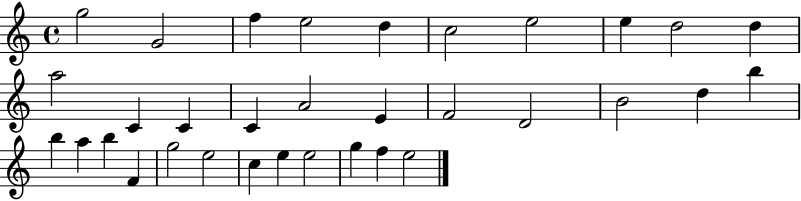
X:1
T:
M:C
L:1/8
K:C
g4 G4 | f2 e4 d2 | c4 e4 | e2 d4 d2 |
a4 C2 C2 | C2 A4 E2 | F4 D4 | B4 d2 b2 |
b2 a2 b2 F2 | g4 e4 | c2 e2 e4 | g2 f2 e4 |]